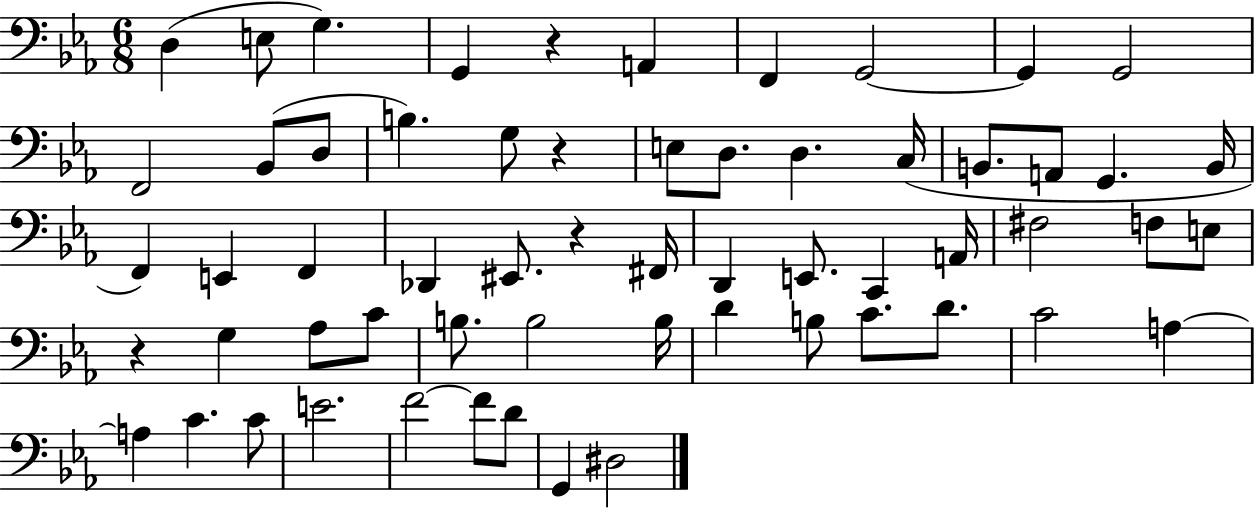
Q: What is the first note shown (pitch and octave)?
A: D3